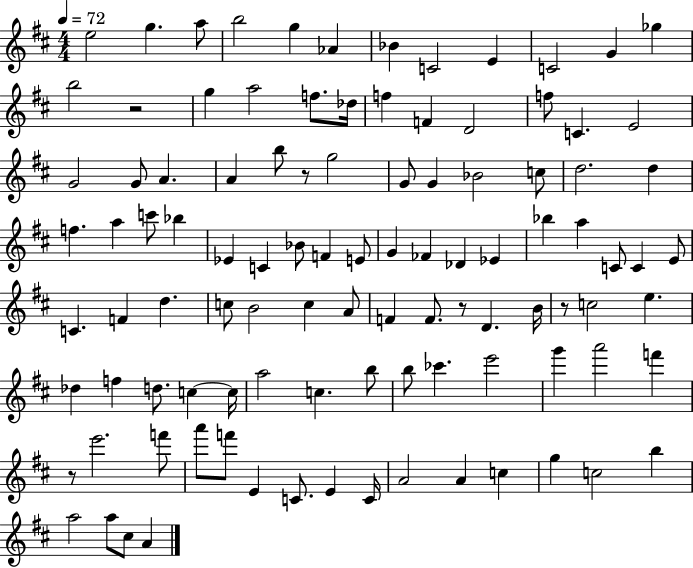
{
  \clef treble
  \numericTimeSignature
  \time 4/4
  \key d \major
  \tempo 4 = 72
  e''2 g''4. a''8 | b''2 g''4 aes'4 | bes'4 c'2 e'4 | c'2 g'4 ges''4 | \break b''2 r2 | g''4 a''2 f''8. des''16 | f''4 f'4 d'2 | f''8 c'4. e'2 | \break g'2 g'8 a'4. | a'4 b''8 r8 g''2 | g'8 g'4 bes'2 c''8 | d''2. d''4 | \break f''4. a''4 c'''8 bes''4 | ees'4 c'4 bes'8 f'4 e'8 | g'4 fes'4 des'4 ees'4 | bes''4 a''4 c'8 c'4 e'8 | \break c'4. f'4 d''4. | c''8 b'2 c''4 a'8 | f'4 f'8. r8 d'4. b'16 | r8 c''2 e''4. | \break des''4 f''4 d''8. c''4~ c''16 | a''2 c''4. b''8 | b''8 ces'''4. e'''2 | g'''4 a'''2 f'''4 | \break r8 e'''2. f'''8 | a'''8 f'''8 e'4 c'8. e'4 c'16 | a'2 a'4 c''4 | g''4 c''2 b''4 | \break a''2 a''8 cis''8 a'4 | \bar "|."
}